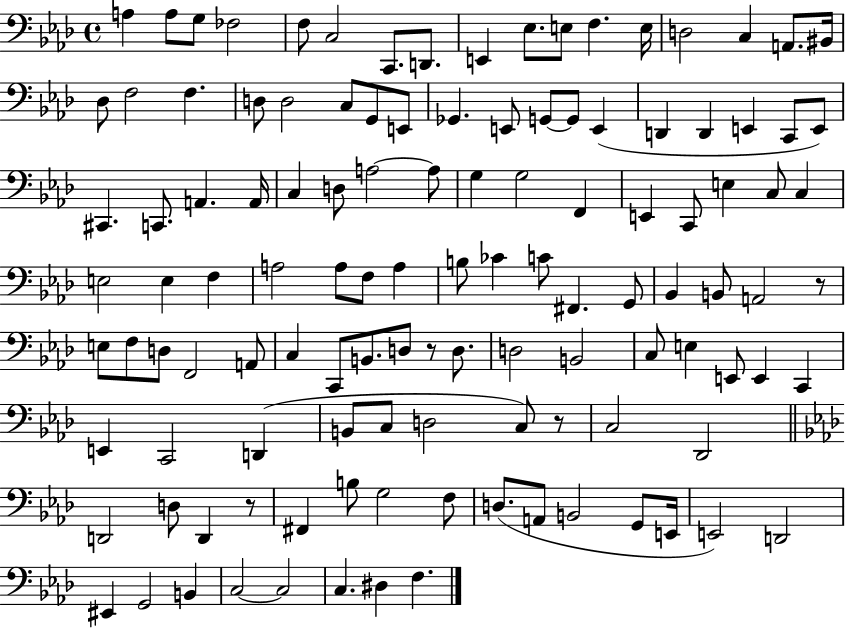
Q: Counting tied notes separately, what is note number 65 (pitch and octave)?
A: B2